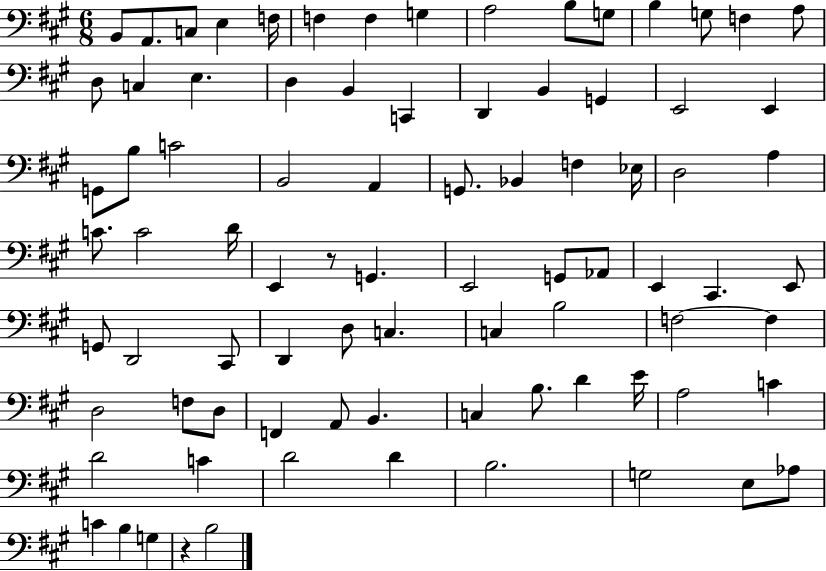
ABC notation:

X:1
T:
M:6/8
L:1/8
K:A clef=bass
B,, A,,3/2 =C, E,2 =F,/2 | =F,2 =F,2 =G,2 | A,4 B, =G, | B,2 =G, =F,2 A, |
D, =C,2 E,3 | D,2 B,,2 =C,,2 | D,,2 B,,2 =G,,2 | E,,4 E,,2 |
=G,, B, =C4 | B,,4 A,,2 | =G,,3/2 _B,,2 =F,2 _E,/2 | D,4 A,2 |
=C3/2 =C4 D/2 | E,,2 z =G,,3 | E,,4 =G,, _A,, | E,,2 C,,3 E,, |
=G,, D,,4 C,, | D,,2 D, =C,3 | =C,2 B,4 | =F,4- =F,2 |
D,4 =F, D, | =F,,2 A,, B,,3 | =C,2 B,3/2 D2 E/2 | A,4 =C2 |
D4 =C2 | D4 D2 | B,6 | =G,4 E, _A, |
=C2 B,2 =G,2 | z2 B,4 |]